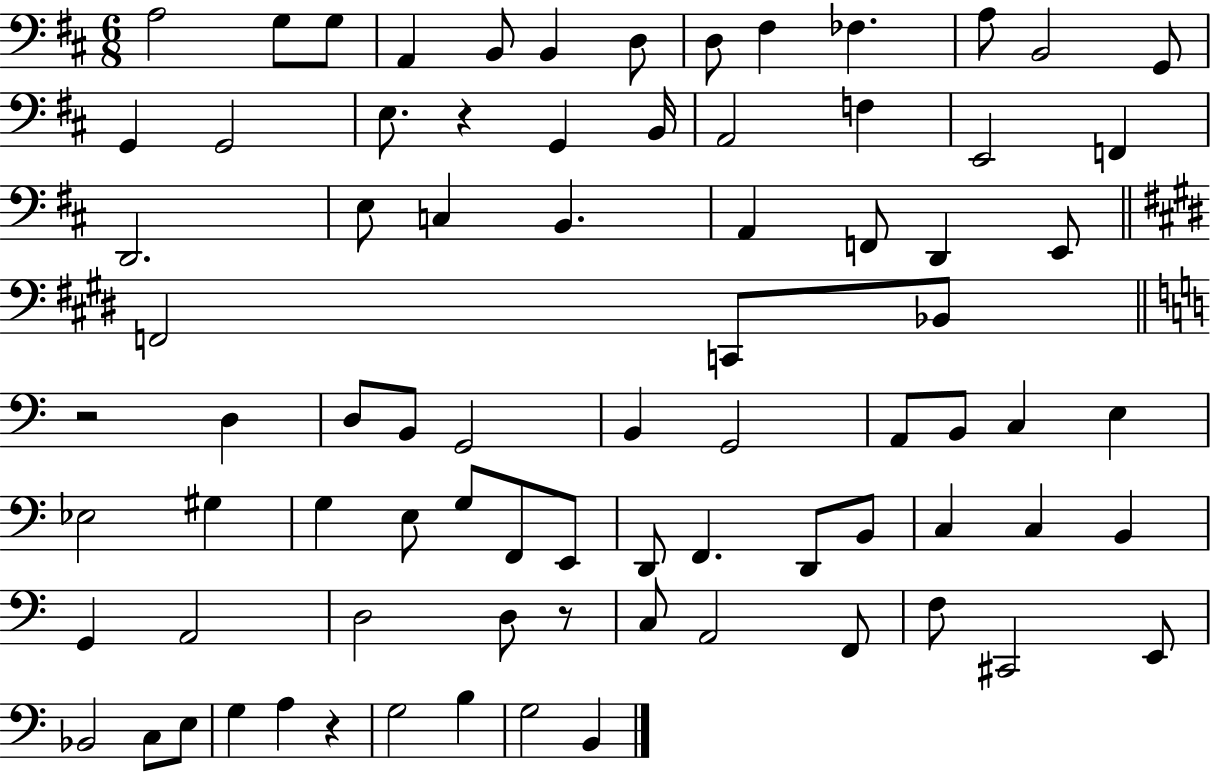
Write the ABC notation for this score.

X:1
T:
M:6/8
L:1/8
K:D clef=bass
A,4 G, G, | A,,2 B,, B,,2 D, | D, F,2 _F,3 | A, B,,4 G,, |
G,,2 G,,4 | E,3/2 z2 G,,2 B,,/2 | A,,4 =F,2 | E,,4 =F,,2 |
D,,6 | E, =C,2 B,,3 | A,,2 =F,, D,,2 E,, ||
K:E clef=bass
=F,,4 =C,, _B,, ||
K:Am clef=bass
z4 D,2 | D, B,, G,,4 | B,,2 G,,4 | A,, B,, C,2 E,2 |
_E,4 ^G,2 | G,2 E, G, F,, E,, | D,, F,,3 D,, B,, | C,2 C,2 B,,2 |
G,,2 A,,4 | D,4 D, z | C, A,,4 F,, | F, ^C,,4 E,, |
_B,,4 C, E, | G,2 A,2 z2 | G,4 B,2 | G,4 B,,2 |]